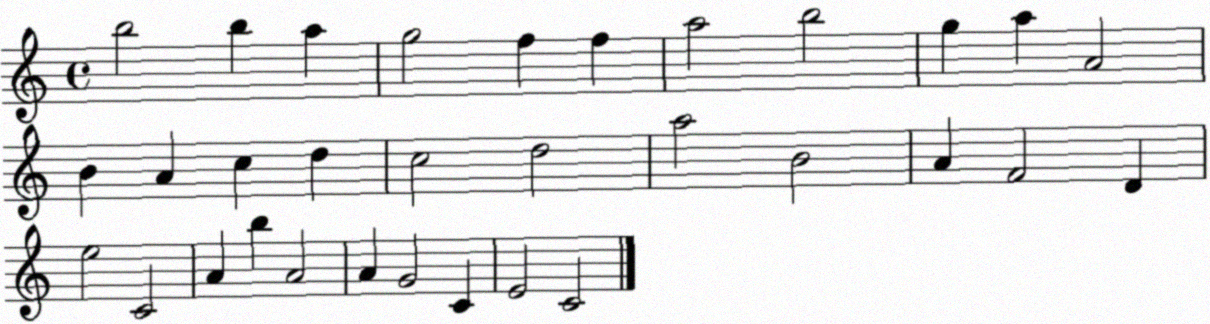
X:1
T:
M:C
L:1/8
K:C
b4 b2 a2 | g4 f2 f2 | a4 b4 | g2 a2 A4 |
B2 A2 c2 d2 | c4 d4 | a4 B4 | A2 F4 D2 |
e4 C4 | A2 b2 A4 | A2 G4 C2 | E4 C4 |]